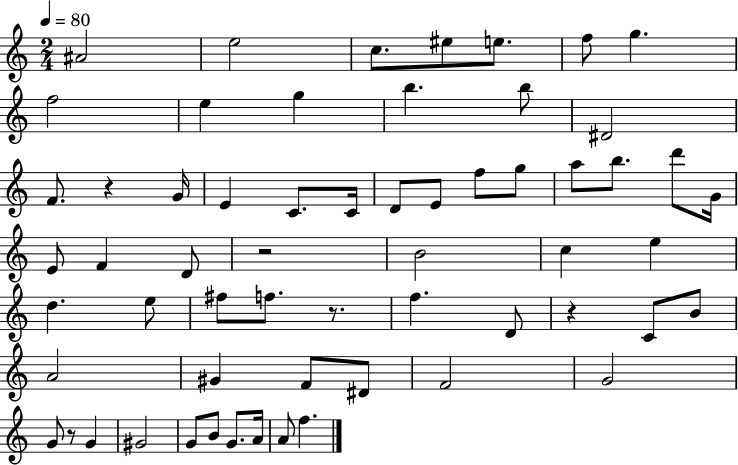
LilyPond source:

{
  \clef treble
  \numericTimeSignature
  \time 2/4
  \key c \major
  \tempo 4 = 80
  ais'2 | e''2 | c''8. eis''8 e''8. | f''8 g''4. | \break f''2 | e''4 g''4 | b''4. b''8 | dis'2 | \break f'8. r4 g'16 | e'4 c'8. c'16 | d'8 e'8 f''8 g''8 | a''8 b''8. d'''8 g'16 | \break e'8 f'4 d'8 | r2 | b'2 | c''4 e''4 | \break d''4. e''8 | fis''8 f''8. r8. | f''4. d'8 | r4 c'8 b'8 | \break a'2 | gis'4 f'8 dis'8 | f'2 | g'2 | \break g'8 r8 g'4 | gis'2 | g'8 b'8 g'8. a'16 | a'8 f''4. | \break \bar "|."
}